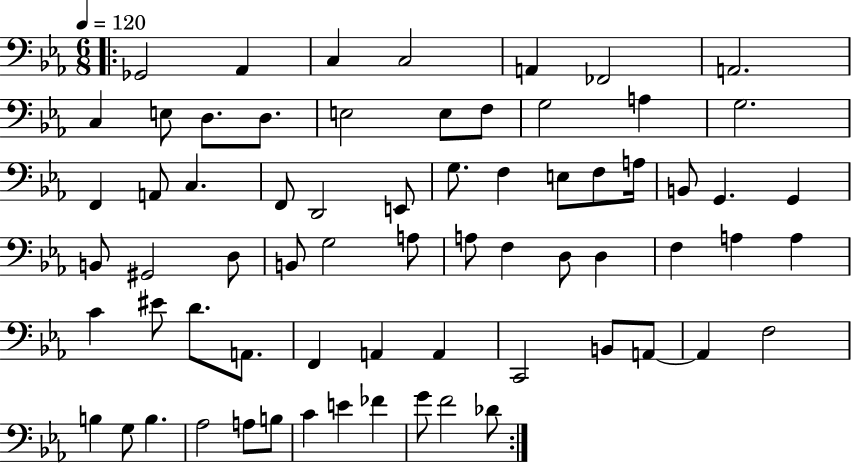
{
  \clef bass
  \numericTimeSignature
  \time 6/8
  \key ees \major
  \tempo 4 = 120
  \repeat volta 2 { \bar ".|:" ges,2 aes,4 | c4 c2 | a,4 fes,2 | a,2. | \break c4 e8 d8. d8. | e2 e8 f8 | g2 a4 | g2. | \break f,4 a,8 c4. | f,8 d,2 e,8 | g8. f4 e8 f8 a16 | b,8 g,4. g,4 | \break b,8 gis,2 d8 | b,8 g2 a8 | a8 f4 d8 d4 | f4 a4 a4 | \break c'4 eis'8 d'8. a,8. | f,4 a,4 a,4 | c,2 b,8 a,8~ | a,4 f2 | \break b4 g8 b4. | aes2 a8 b8 | c'4 e'4 fes'4 | g'8 f'2 des'8 | \break }
}